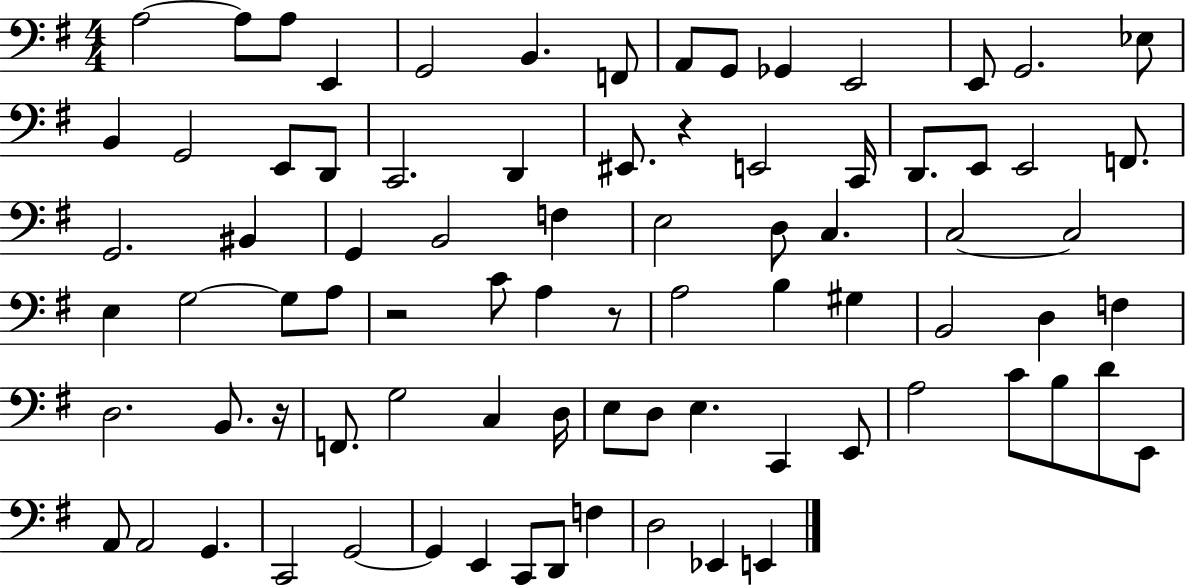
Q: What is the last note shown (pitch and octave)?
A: E2